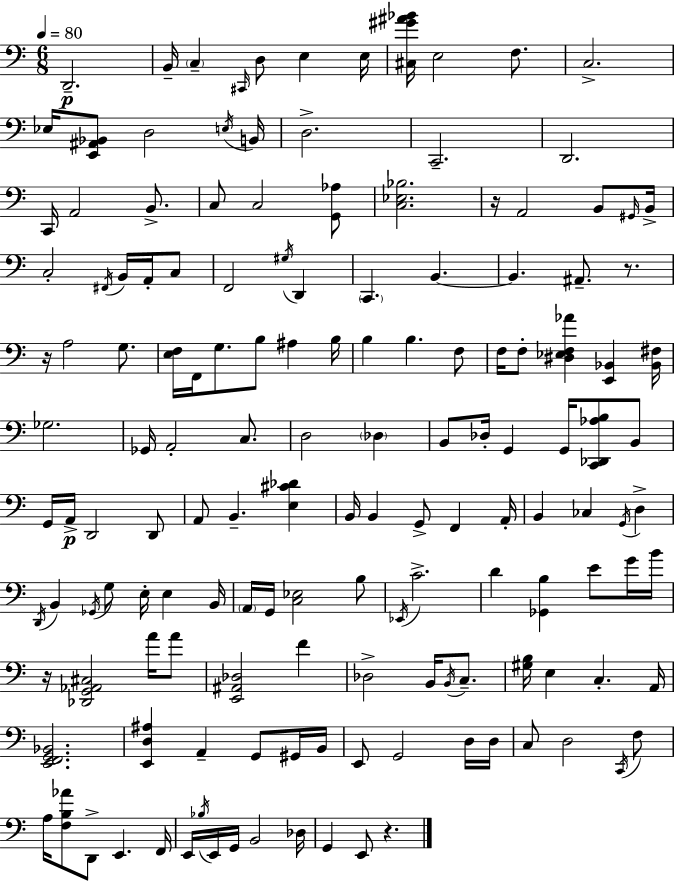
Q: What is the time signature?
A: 6/8